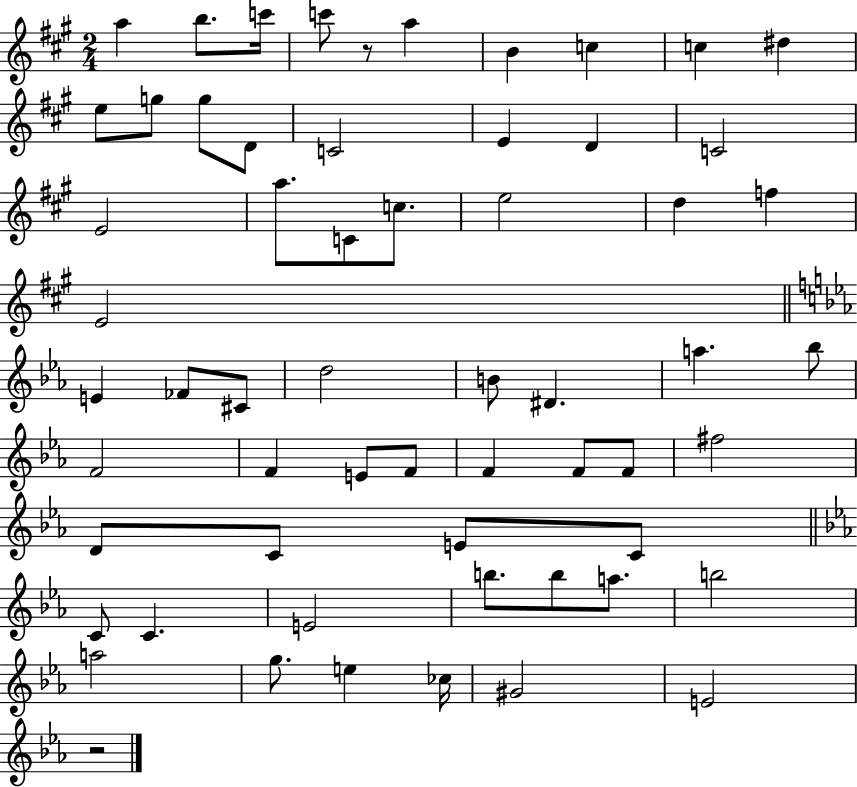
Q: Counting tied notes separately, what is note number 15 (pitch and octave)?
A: E4